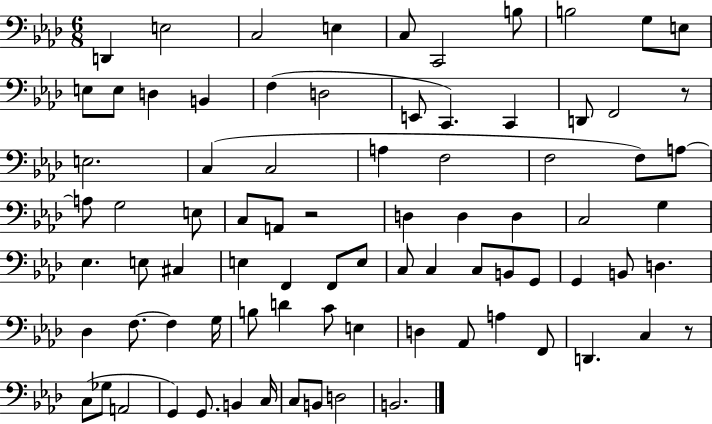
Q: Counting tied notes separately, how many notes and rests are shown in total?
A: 82